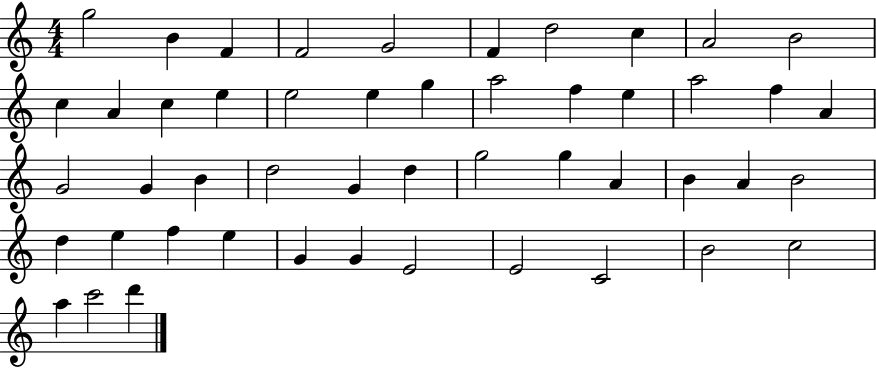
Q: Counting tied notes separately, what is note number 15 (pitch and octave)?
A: E5